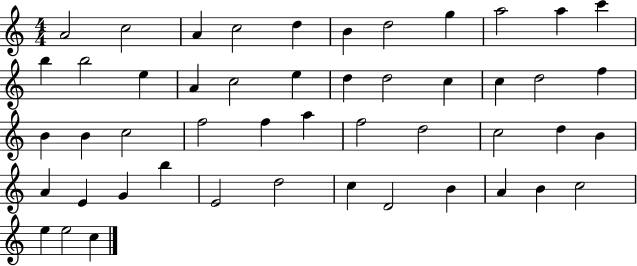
{
  \clef treble
  \numericTimeSignature
  \time 4/4
  \key c \major
  a'2 c''2 | a'4 c''2 d''4 | b'4 d''2 g''4 | a''2 a''4 c'''4 | \break b''4 b''2 e''4 | a'4 c''2 e''4 | d''4 d''2 c''4 | c''4 d''2 f''4 | \break b'4 b'4 c''2 | f''2 f''4 a''4 | f''2 d''2 | c''2 d''4 b'4 | \break a'4 e'4 g'4 b''4 | e'2 d''2 | c''4 d'2 b'4 | a'4 b'4 c''2 | \break e''4 e''2 c''4 | \bar "|."
}